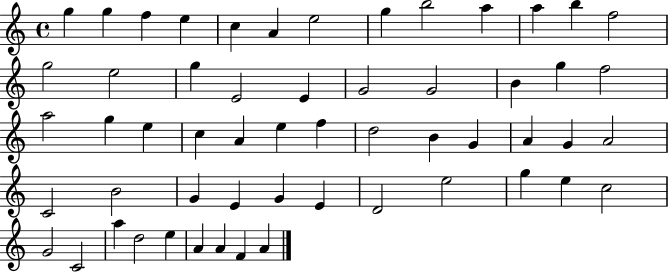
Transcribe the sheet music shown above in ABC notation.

X:1
T:
M:C
L:1/8
K:C
g2 g2 f2 e2 | c2 A2 e4 | g2 b4 a2 | a2 b2 f4 |
g4 e4 | g2 E4 E2 | G4 G4 | B2 g2 f4 |
a4 g2 e2 | c2 A2 e2 f2 | d4 B2 G2 | A2 G2 A4 |
C4 B4 | G2 E2 G2 E2 | D4 e4 | g2 e2 c4 |
G4 C4 | a2 d4 e2 | A2 A2 F2 A2 |]